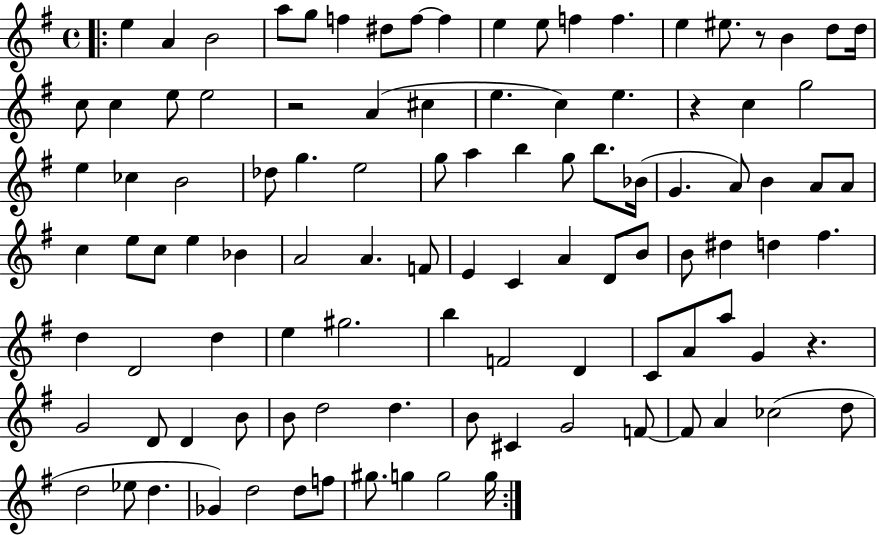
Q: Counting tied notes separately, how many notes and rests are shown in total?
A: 105